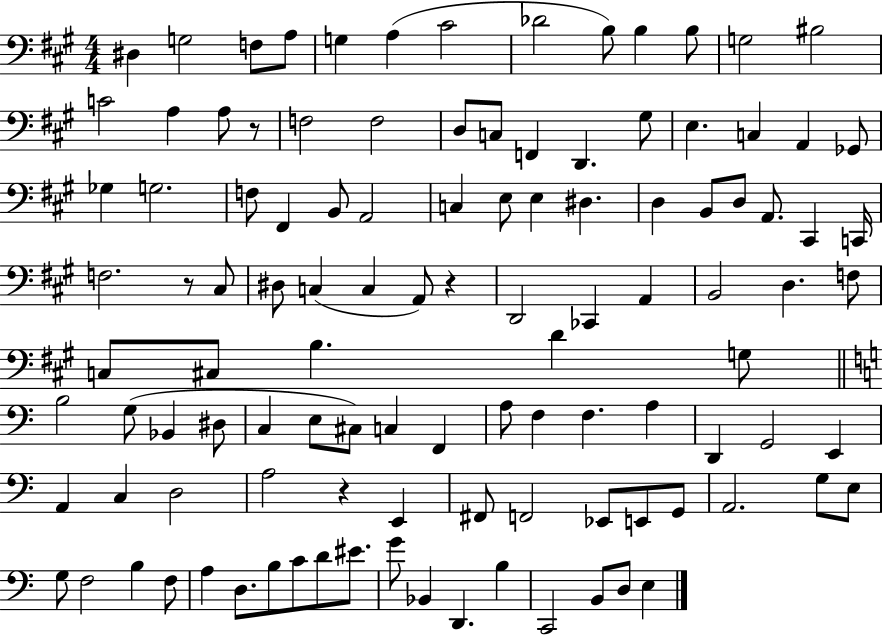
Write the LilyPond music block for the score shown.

{
  \clef bass
  \numericTimeSignature
  \time 4/4
  \key a \major
  dis4 g2 f8 a8 | g4 a4( cis'2 | des'2 b8) b4 b8 | g2 bis2 | \break c'2 a4 a8 r8 | f2 f2 | d8 c8 f,4 d,4. gis8 | e4. c4 a,4 ges,8 | \break ges4 g2. | f8 fis,4 b,8 a,2 | c4 e8 e4 dis4. | d4 b,8 d8 a,8. cis,4 c,16 | \break f2. r8 cis8 | dis8 c4( c4 a,8) r4 | d,2 ces,4 a,4 | b,2 d4. f8 | \break c8 cis8 b4. d'4 g8 | \bar "||" \break \key c \major b2 g8( bes,4 dis8 | c4 e8 cis8) c4 f,4 | a8 f4 f4. a4 | d,4 g,2 e,4 | \break a,4 c4 d2 | a2 r4 e,4 | fis,8 f,2 ees,8 e,8 g,8 | a,2. g8 e8 | \break g8 f2 b4 f8 | a4 d8. b8 c'8 d'8 eis'8. | g'8 bes,4 d,4. b4 | c,2 b,8 d8 e4 | \break \bar "|."
}